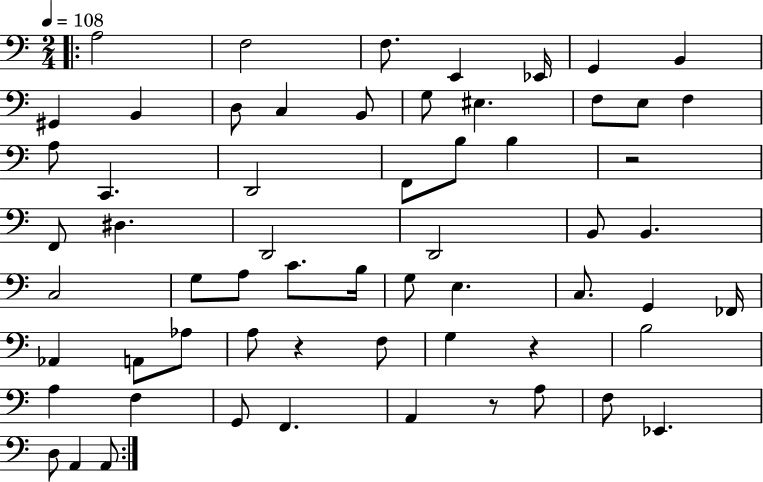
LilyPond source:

{
  \clef bass
  \numericTimeSignature
  \time 2/4
  \key c \major
  \tempo 4 = 108
  \repeat volta 2 { \bar ".|:" a2 | f2 | f8. e,4 ees,16 | g,4 b,4 | \break gis,4 b,4 | d8 c4 b,8 | g8 eis4. | f8 e8 f4 | \break a8 c,4. | d,2 | f,8 b8 b4 | r2 | \break f,8 dis4. | d,2 | d,2 | b,8 b,4. | \break c2 | g8 a8 c'8. b16 | g8 e4. | c8. g,4 fes,16 | \break aes,4 a,8 aes8 | a8 r4 f8 | g4 r4 | b2 | \break a4 f4 | g,8 f,4. | a,4 r8 a8 | f8 ees,4. | \break d8 a,4 a,8 | }
}